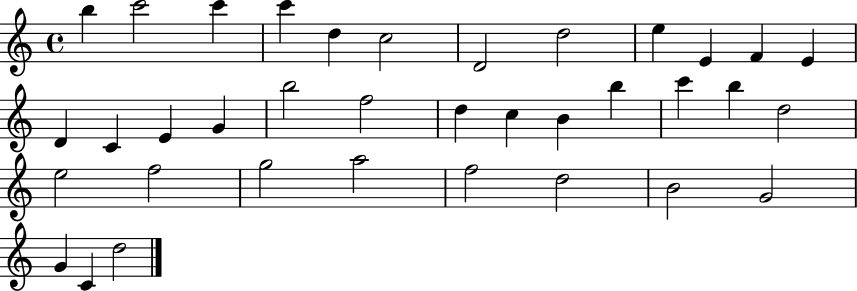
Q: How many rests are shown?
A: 0